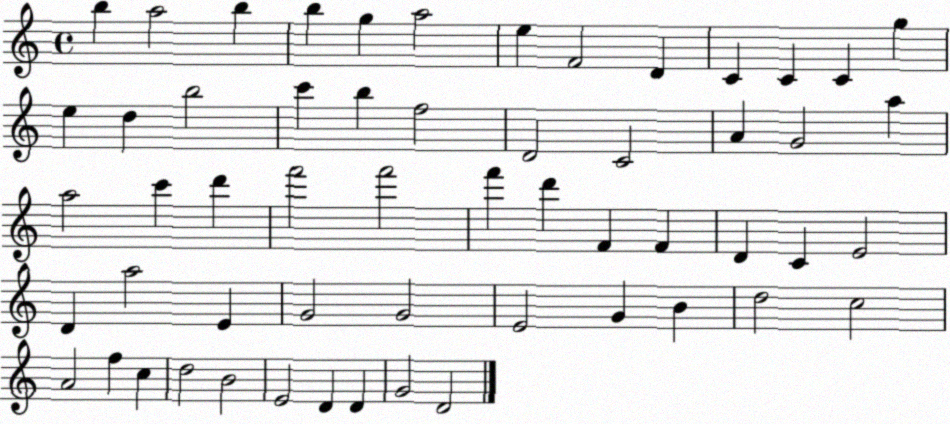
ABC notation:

X:1
T:
M:C
L:1/8
K:C
b2 a4 b2 | b2 g2 a4 | e2 F4 D2 | C2 C2 C2 g2 |
e2 d2 b4 | c'2 b2 f4 | D4 C4 | A2 G4 a2 |
a4 c'2 d'2 | f'4 f'4 | f'2 d'2 F2 F2 | D2 C2 E4 |
D2 a4 E2 | G4 G4 | E4 G2 B2 | d4 c4 |
A4 f2 c2 | d4 B4 | E4 D2 D2 | G4 D4 |]